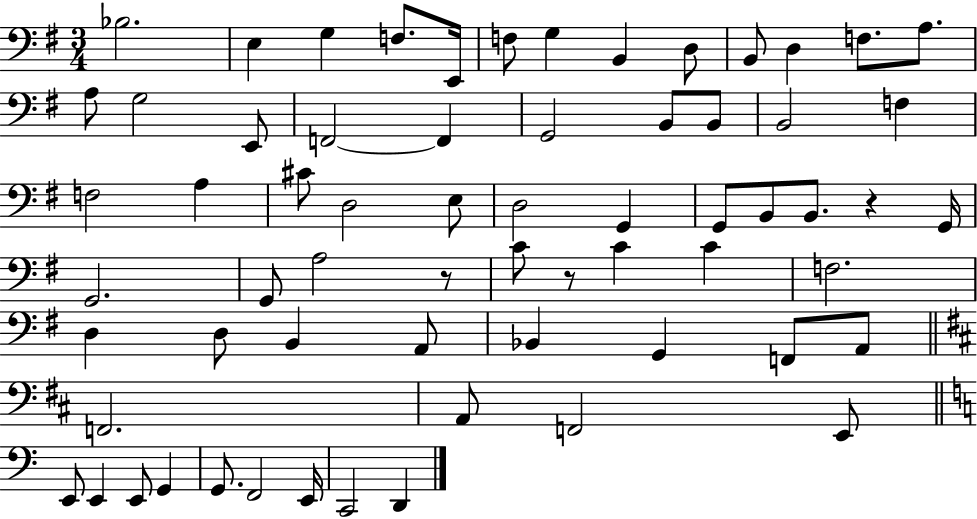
{
  \clef bass
  \numericTimeSignature
  \time 3/4
  \key g \major
  bes2. | e4 g4 f8. e,16 | f8 g4 b,4 d8 | b,8 d4 f8. a8. | \break a8 g2 e,8 | f,2~ f,4 | g,2 b,8 b,8 | b,2 f4 | \break f2 a4 | cis'8 d2 e8 | d2 g,4 | g,8 b,8 b,8. r4 g,16 | \break g,2. | g,8 a2 r8 | c'8 r8 c'4 c'4 | f2. | \break d4 d8 b,4 a,8 | bes,4 g,4 f,8 a,8 | \bar "||" \break \key b \minor f,2. | a,8 f,2 e,8 | \bar "||" \break \key c \major e,8 e,4 e,8 g,4 | g,8. f,2 e,16 | c,2 d,4 | \bar "|."
}